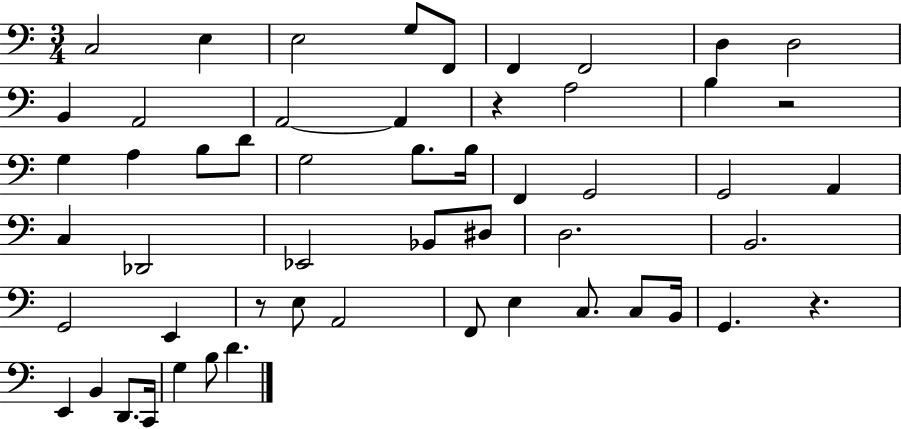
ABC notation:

X:1
T:
M:3/4
L:1/8
K:C clef=bass
C,4 E,2 | E,4 G, F,, | F,,2 F,,4 | D,2 D,4 |
B,,2 A,,4 | A,,4- A,,2 | z2 A,4 | B,2 z4 |
G,2 A,2 B, D | G,4 B,3/2 B,/2 | F,,2 G,,4 | G,,4 A,,2 |
C,2 _D,,4 | _E,,4 _B,, ^D, | D,6 | B,,6 |
G,,4 E,,2 | z E, A,,4 | F,, E,2 C,3/2 C, B,,/2 | G,,3 z3 |
E,,2 B,,2 D,,3/2 C,,/2 | G,2 B, D3 |]